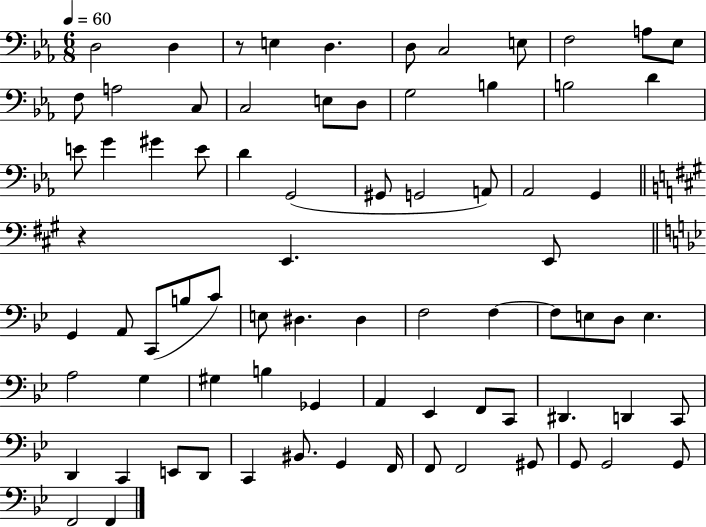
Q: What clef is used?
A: bass